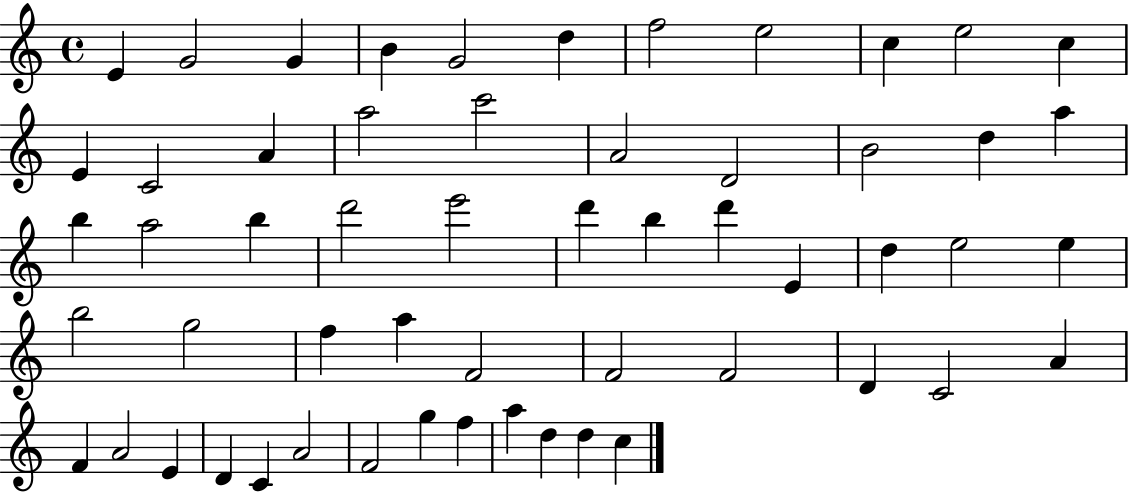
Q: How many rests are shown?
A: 0